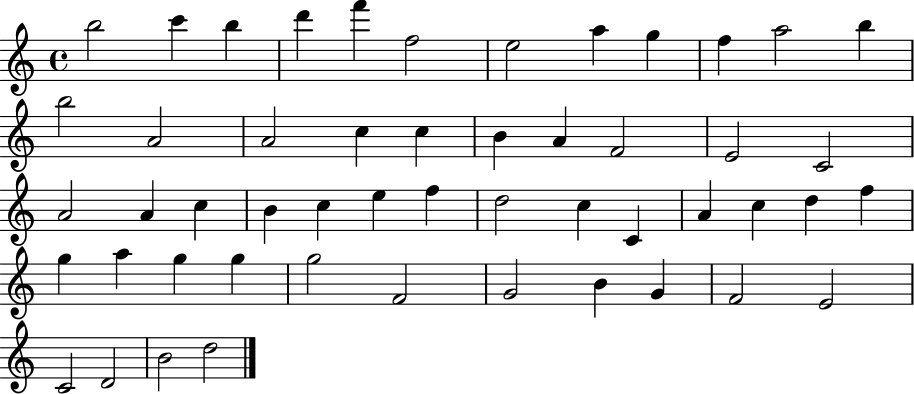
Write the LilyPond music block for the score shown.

{
  \clef treble
  \time 4/4
  \defaultTimeSignature
  \key c \major
  b''2 c'''4 b''4 | d'''4 f'''4 f''2 | e''2 a''4 g''4 | f''4 a''2 b''4 | \break b''2 a'2 | a'2 c''4 c''4 | b'4 a'4 f'2 | e'2 c'2 | \break a'2 a'4 c''4 | b'4 c''4 e''4 f''4 | d''2 c''4 c'4 | a'4 c''4 d''4 f''4 | \break g''4 a''4 g''4 g''4 | g''2 f'2 | g'2 b'4 g'4 | f'2 e'2 | \break c'2 d'2 | b'2 d''2 | \bar "|."
}